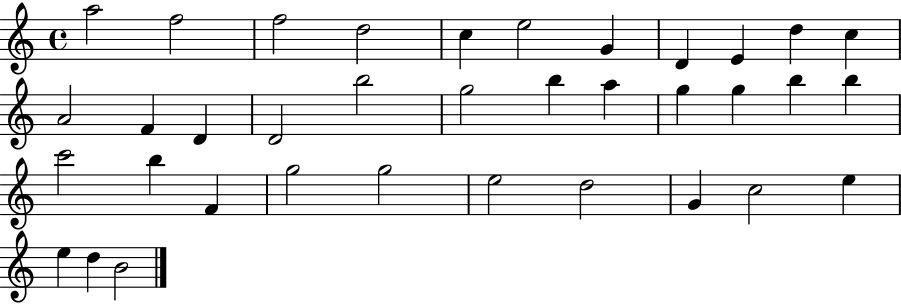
A5/h F5/h F5/h D5/h C5/q E5/h G4/q D4/q E4/q D5/q C5/q A4/h F4/q D4/q D4/h B5/h G5/h B5/q A5/q G5/q G5/q B5/q B5/q C6/h B5/q F4/q G5/h G5/h E5/h D5/h G4/q C5/h E5/q E5/q D5/q B4/h